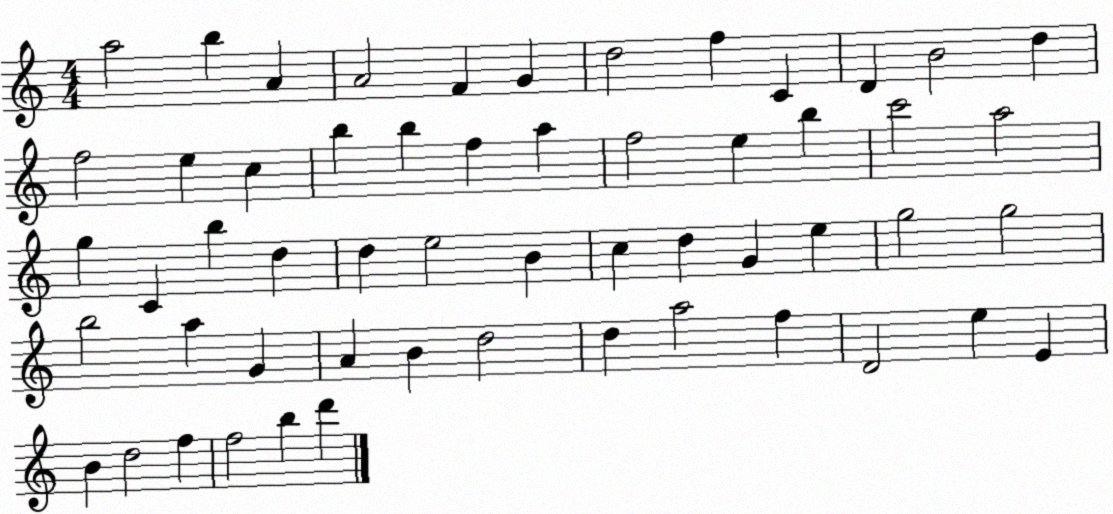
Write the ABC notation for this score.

X:1
T:
M:4/4
L:1/8
K:C
a4 b2 A2 | A4 F2 G2 | d4 f2 C2 | D2 B4 d2 |
f4 e2 c2 | b2 b2 f2 a2 | f4 e2 b2 | c'4 a4 |
g2 C2 b2 d2 | d2 e4 B2 | c2 d2 G2 e2 | g4 g4 |
b4 a2 G2 | A2 B2 d4 | d2 a4 f2 | D4 e2 E2 |
B2 d4 f2 | f4 b2 d'2 |]